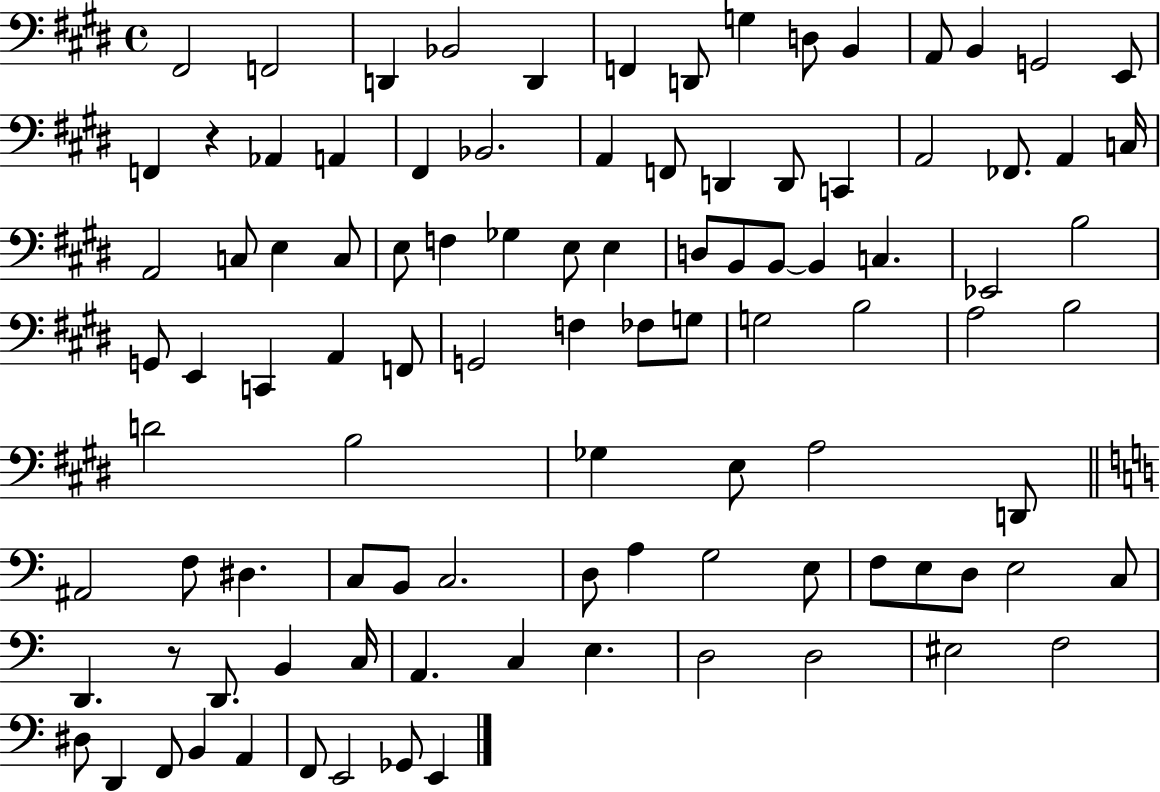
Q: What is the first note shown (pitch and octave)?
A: F#2